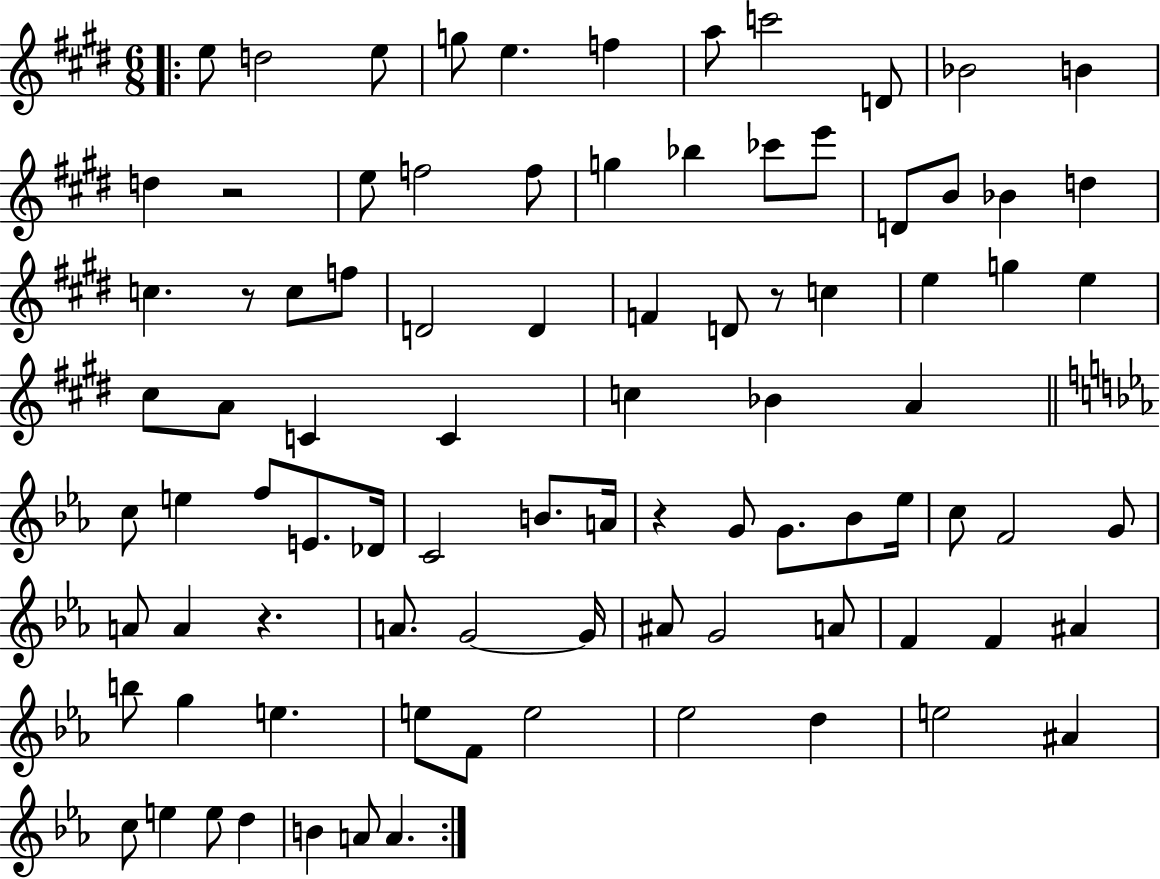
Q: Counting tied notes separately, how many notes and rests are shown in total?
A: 89